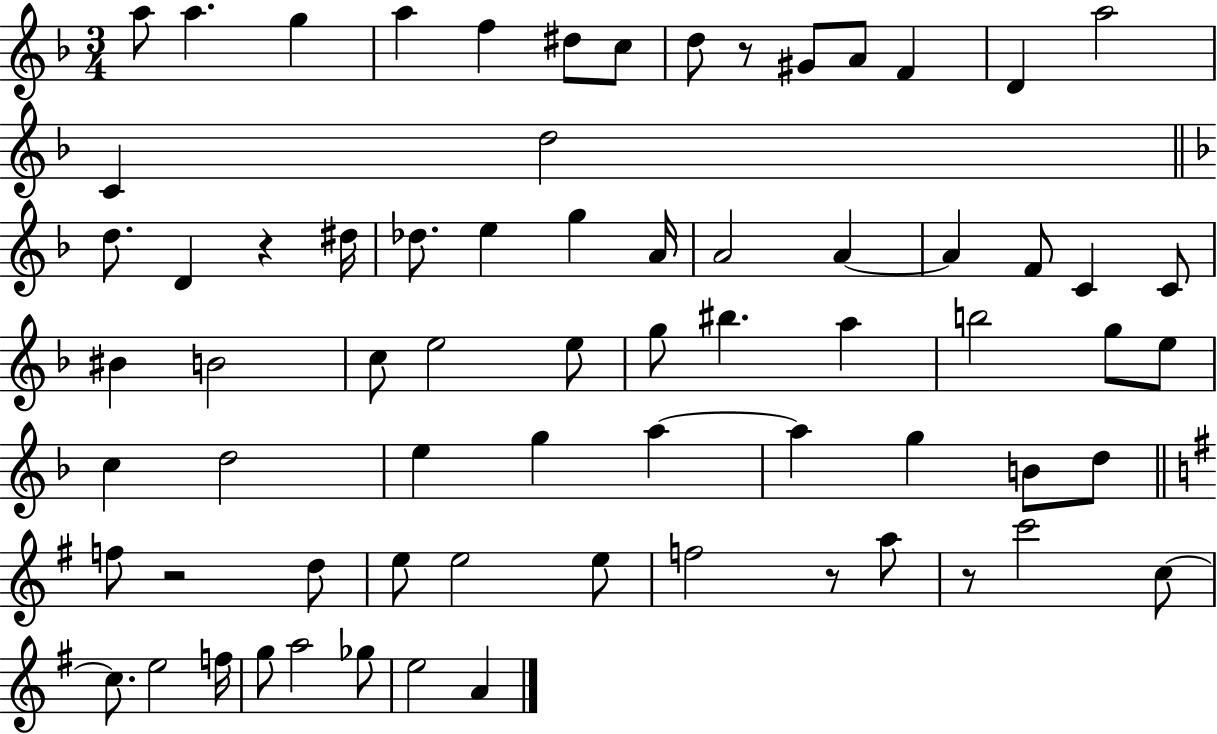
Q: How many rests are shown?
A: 5